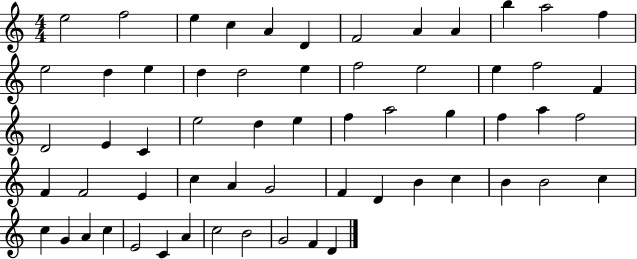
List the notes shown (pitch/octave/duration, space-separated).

E5/h F5/h E5/q C5/q A4/q D4/q F4/h A4/q A4/q B5/q A5/h F5/q E5/h D5/q E5/q D5/q D5/h E5/q F5/h E5/h E5/q F5/h F4/q D4/h E4/q C4/q E5/h D5/q E5/q F5/q A5/h G5/q F5/q A5/q F5/h F4/q F4/h E4/q C5/q A4/q G4/h F4/q D4/q B4/q C5/q B4/q B4/h C5/q C5/q G4/q A4/q C5/q E4/h C4/q A4/q C5/h B4/h G4/h F4/q D4/q